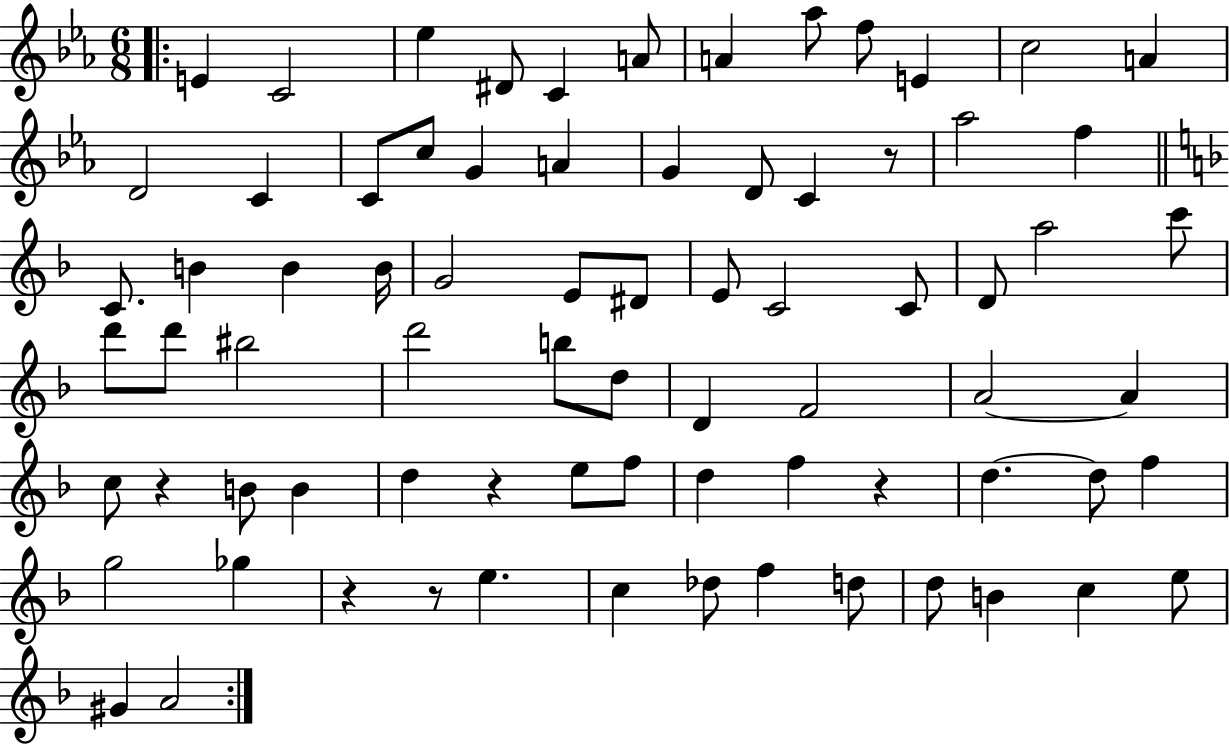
X:1
T:
M:6/8
L:1/8
K:Eb
|: =E2 C4 | e2 ^D C2 =A | =A2 _a f =E2 | c4 =A2 |
D4 C2 | C c G2 =A2 | G2 D C2 z | a4 f2 ||
K:Dm
C3/2 =B2 =B2 =B/2 | G4 E ^D | E C4 C | D a4 c' |
d' d' ^b4 | d'4 =b d | D2 F4 | A4- A2 |
c z2 =B =B2 | d2 z2 e f | d2 f2 z2 | d3- d f2 |
g4 _g2 | z2 z e3 | c2 _d f2 =d | d =B2 c2 e |
^G2 A4 :|